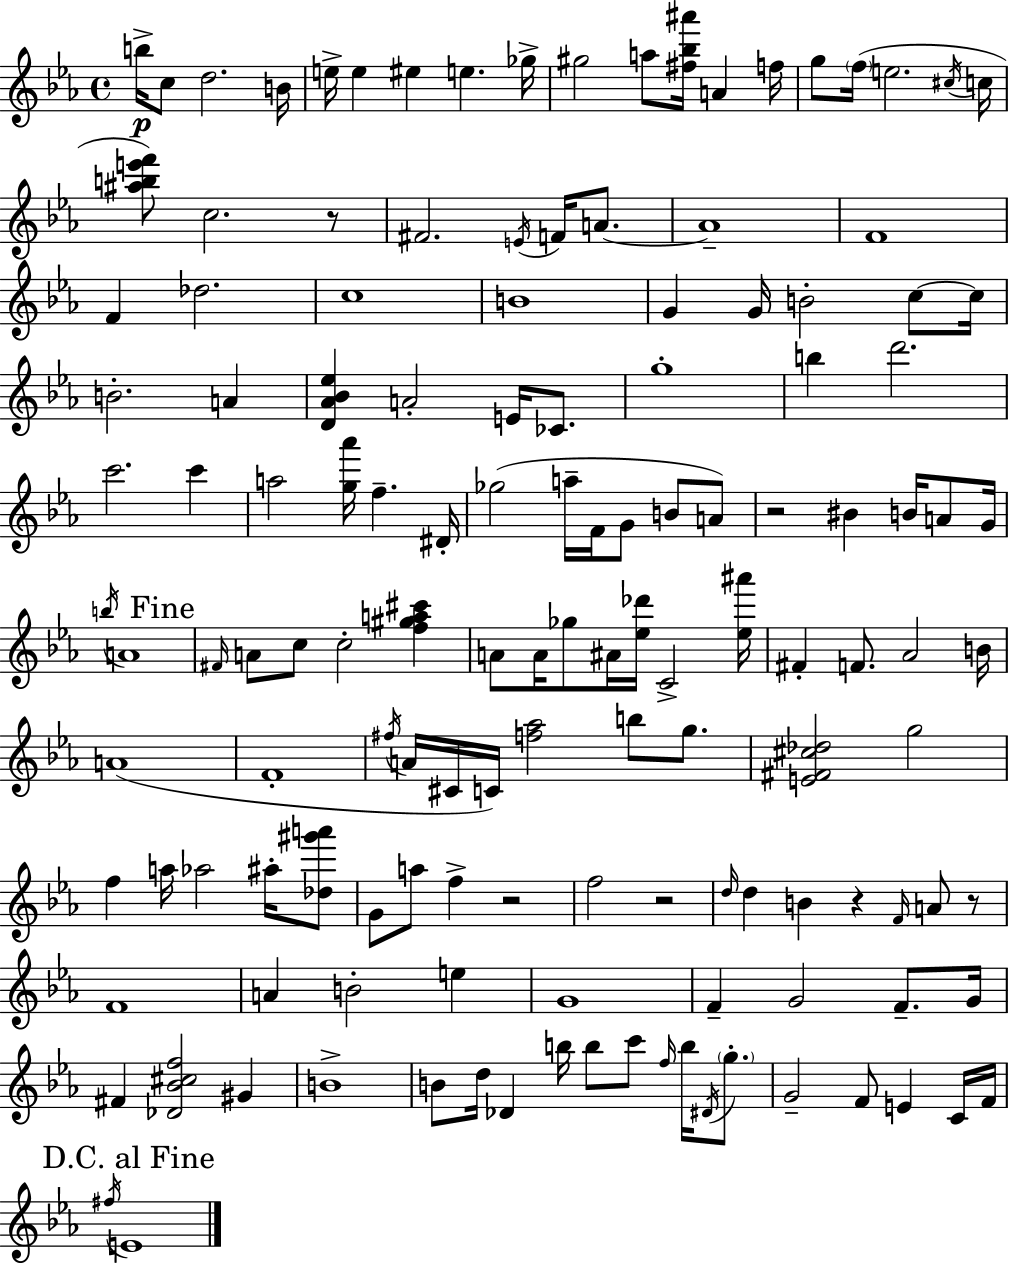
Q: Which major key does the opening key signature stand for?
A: Eb major